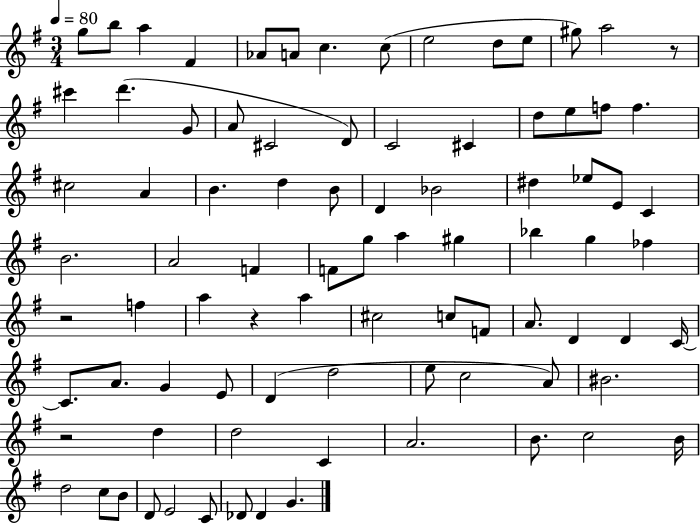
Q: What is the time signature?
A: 3/4